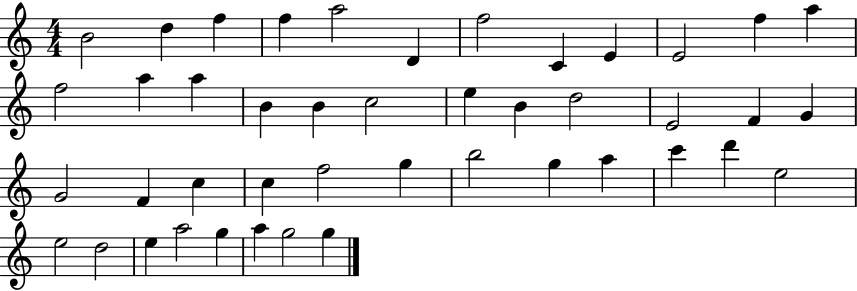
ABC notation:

X:1
T:
M:4/4
L:1/8
K:C
B4 d2 f2 | f2 a4 D2 | f4 C2 E2 | E4 f2 a2 |
f4 a2 a2 | B2 B2 c4 | e2 B2 d4 | E4 F2 G2 |
G4 F2 c2 | c2 f4 g2 | b4 g2 a2 | c'2 d'2 e4 |
e4 d4 | e2 a4 g2 | a2 g4 g2 |]